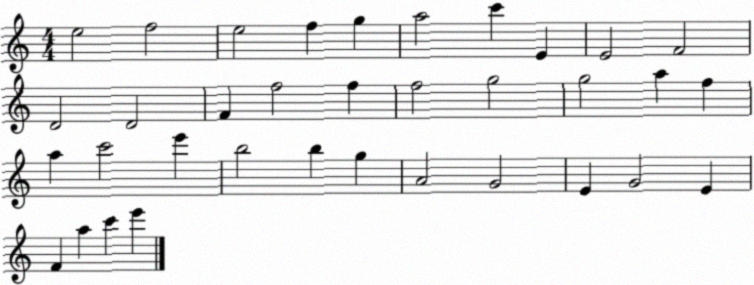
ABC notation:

X:1
T:
M:4/4
L:1/8
K:C
e4 f4 | e4 f2 g2 | a4 c'2 E2 | E4 F4 |
D4 D4 | F2 f4 f2 | f4 g4 | g4 a2 f2 |
a2 c'4 e'2 | b4 b2 g2 | A4 G4 | E2 G4 E2 |
F2 a2 c'2 e'2 |]